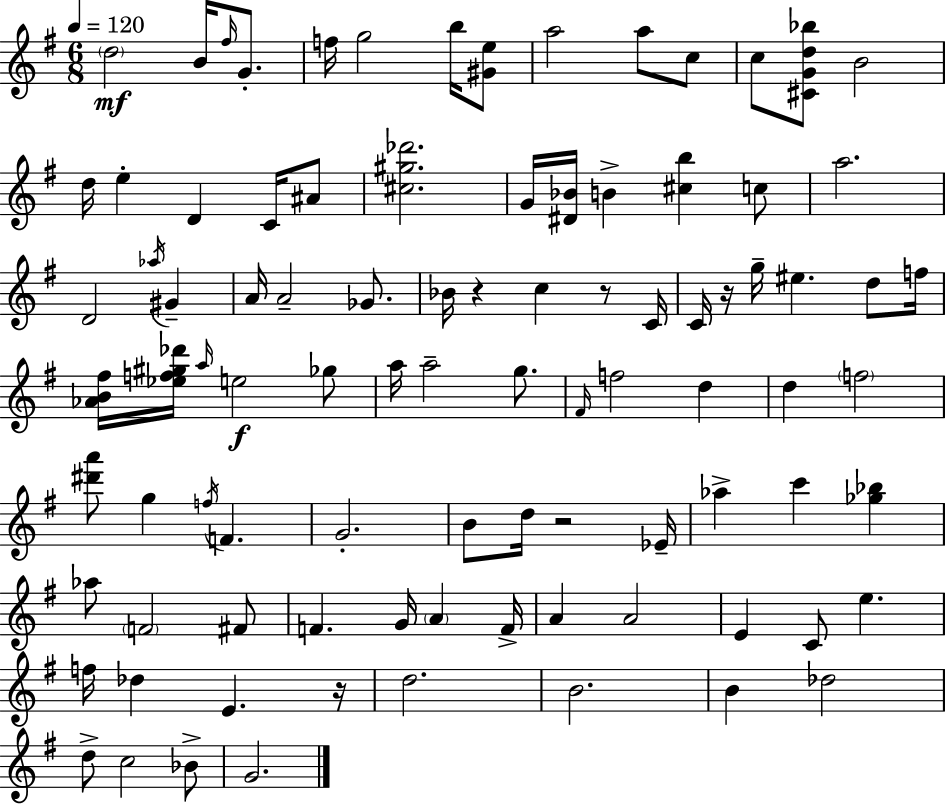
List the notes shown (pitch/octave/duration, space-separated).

D5/h B4/s {F#5/s} G4/e. F5/s G5/h B5/s [G#4,E5]/e A5/h A5/e C5/e C5/e [C#4,G4,D5,Bb5]/e B4/h D5/s E5/q D4/q C4/s A#4/e [C#5,G#5,Db6]/h. G4/s [D#4,Bb4]/s B4/q [C#5,B5]/q C5/e A5/h. D4/h {Ab5/s} G#4/q A4/s A4/h Gb4/e. Bb4/s R/q C5/q R/e C4/s C4/s R/s G5/s E#5/q. D5/e F5/s [Ab4,B4,F#5]/s [Eb5,F5,G#5,Db6]/s {A5/s} E5/h Gb5/e A5/s A5/h G5/e. {F#4/s} F5/h D5/q D5/q F5/h [D#6,A6]/e G5/q {F5/s} F4/q. G4/h. B4/e D5/s R/h Eb4/s Ab5/q C6/q [Gb5,Bb5]/q Ab5/e F4/h F#4/e F4/q. G4/s A4/q F4/s A4/q A4/h E4/q C4/e E5/q. F5/s Db5/q E4/q. R/s D5/h. B4/h. B4/q Db5/h D5/e C5/h Bb4/e G4/h.